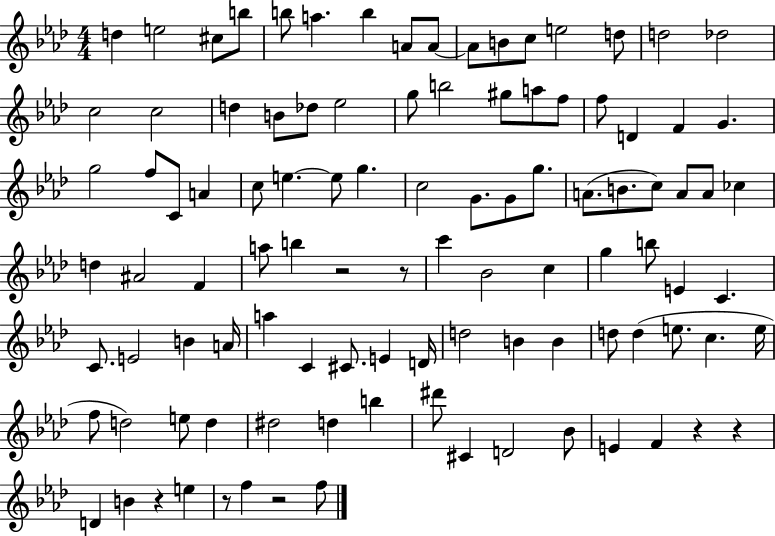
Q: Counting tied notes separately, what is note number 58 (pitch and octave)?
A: G5